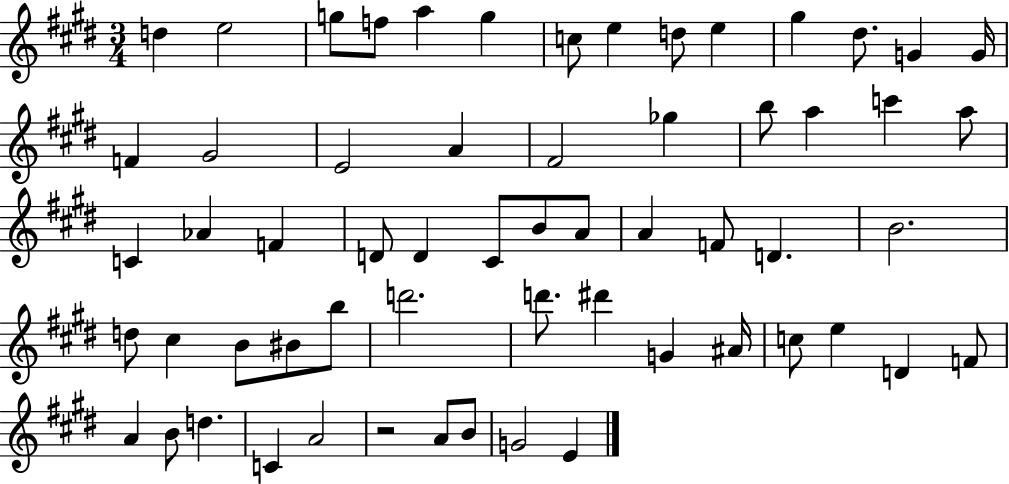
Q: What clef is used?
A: treble